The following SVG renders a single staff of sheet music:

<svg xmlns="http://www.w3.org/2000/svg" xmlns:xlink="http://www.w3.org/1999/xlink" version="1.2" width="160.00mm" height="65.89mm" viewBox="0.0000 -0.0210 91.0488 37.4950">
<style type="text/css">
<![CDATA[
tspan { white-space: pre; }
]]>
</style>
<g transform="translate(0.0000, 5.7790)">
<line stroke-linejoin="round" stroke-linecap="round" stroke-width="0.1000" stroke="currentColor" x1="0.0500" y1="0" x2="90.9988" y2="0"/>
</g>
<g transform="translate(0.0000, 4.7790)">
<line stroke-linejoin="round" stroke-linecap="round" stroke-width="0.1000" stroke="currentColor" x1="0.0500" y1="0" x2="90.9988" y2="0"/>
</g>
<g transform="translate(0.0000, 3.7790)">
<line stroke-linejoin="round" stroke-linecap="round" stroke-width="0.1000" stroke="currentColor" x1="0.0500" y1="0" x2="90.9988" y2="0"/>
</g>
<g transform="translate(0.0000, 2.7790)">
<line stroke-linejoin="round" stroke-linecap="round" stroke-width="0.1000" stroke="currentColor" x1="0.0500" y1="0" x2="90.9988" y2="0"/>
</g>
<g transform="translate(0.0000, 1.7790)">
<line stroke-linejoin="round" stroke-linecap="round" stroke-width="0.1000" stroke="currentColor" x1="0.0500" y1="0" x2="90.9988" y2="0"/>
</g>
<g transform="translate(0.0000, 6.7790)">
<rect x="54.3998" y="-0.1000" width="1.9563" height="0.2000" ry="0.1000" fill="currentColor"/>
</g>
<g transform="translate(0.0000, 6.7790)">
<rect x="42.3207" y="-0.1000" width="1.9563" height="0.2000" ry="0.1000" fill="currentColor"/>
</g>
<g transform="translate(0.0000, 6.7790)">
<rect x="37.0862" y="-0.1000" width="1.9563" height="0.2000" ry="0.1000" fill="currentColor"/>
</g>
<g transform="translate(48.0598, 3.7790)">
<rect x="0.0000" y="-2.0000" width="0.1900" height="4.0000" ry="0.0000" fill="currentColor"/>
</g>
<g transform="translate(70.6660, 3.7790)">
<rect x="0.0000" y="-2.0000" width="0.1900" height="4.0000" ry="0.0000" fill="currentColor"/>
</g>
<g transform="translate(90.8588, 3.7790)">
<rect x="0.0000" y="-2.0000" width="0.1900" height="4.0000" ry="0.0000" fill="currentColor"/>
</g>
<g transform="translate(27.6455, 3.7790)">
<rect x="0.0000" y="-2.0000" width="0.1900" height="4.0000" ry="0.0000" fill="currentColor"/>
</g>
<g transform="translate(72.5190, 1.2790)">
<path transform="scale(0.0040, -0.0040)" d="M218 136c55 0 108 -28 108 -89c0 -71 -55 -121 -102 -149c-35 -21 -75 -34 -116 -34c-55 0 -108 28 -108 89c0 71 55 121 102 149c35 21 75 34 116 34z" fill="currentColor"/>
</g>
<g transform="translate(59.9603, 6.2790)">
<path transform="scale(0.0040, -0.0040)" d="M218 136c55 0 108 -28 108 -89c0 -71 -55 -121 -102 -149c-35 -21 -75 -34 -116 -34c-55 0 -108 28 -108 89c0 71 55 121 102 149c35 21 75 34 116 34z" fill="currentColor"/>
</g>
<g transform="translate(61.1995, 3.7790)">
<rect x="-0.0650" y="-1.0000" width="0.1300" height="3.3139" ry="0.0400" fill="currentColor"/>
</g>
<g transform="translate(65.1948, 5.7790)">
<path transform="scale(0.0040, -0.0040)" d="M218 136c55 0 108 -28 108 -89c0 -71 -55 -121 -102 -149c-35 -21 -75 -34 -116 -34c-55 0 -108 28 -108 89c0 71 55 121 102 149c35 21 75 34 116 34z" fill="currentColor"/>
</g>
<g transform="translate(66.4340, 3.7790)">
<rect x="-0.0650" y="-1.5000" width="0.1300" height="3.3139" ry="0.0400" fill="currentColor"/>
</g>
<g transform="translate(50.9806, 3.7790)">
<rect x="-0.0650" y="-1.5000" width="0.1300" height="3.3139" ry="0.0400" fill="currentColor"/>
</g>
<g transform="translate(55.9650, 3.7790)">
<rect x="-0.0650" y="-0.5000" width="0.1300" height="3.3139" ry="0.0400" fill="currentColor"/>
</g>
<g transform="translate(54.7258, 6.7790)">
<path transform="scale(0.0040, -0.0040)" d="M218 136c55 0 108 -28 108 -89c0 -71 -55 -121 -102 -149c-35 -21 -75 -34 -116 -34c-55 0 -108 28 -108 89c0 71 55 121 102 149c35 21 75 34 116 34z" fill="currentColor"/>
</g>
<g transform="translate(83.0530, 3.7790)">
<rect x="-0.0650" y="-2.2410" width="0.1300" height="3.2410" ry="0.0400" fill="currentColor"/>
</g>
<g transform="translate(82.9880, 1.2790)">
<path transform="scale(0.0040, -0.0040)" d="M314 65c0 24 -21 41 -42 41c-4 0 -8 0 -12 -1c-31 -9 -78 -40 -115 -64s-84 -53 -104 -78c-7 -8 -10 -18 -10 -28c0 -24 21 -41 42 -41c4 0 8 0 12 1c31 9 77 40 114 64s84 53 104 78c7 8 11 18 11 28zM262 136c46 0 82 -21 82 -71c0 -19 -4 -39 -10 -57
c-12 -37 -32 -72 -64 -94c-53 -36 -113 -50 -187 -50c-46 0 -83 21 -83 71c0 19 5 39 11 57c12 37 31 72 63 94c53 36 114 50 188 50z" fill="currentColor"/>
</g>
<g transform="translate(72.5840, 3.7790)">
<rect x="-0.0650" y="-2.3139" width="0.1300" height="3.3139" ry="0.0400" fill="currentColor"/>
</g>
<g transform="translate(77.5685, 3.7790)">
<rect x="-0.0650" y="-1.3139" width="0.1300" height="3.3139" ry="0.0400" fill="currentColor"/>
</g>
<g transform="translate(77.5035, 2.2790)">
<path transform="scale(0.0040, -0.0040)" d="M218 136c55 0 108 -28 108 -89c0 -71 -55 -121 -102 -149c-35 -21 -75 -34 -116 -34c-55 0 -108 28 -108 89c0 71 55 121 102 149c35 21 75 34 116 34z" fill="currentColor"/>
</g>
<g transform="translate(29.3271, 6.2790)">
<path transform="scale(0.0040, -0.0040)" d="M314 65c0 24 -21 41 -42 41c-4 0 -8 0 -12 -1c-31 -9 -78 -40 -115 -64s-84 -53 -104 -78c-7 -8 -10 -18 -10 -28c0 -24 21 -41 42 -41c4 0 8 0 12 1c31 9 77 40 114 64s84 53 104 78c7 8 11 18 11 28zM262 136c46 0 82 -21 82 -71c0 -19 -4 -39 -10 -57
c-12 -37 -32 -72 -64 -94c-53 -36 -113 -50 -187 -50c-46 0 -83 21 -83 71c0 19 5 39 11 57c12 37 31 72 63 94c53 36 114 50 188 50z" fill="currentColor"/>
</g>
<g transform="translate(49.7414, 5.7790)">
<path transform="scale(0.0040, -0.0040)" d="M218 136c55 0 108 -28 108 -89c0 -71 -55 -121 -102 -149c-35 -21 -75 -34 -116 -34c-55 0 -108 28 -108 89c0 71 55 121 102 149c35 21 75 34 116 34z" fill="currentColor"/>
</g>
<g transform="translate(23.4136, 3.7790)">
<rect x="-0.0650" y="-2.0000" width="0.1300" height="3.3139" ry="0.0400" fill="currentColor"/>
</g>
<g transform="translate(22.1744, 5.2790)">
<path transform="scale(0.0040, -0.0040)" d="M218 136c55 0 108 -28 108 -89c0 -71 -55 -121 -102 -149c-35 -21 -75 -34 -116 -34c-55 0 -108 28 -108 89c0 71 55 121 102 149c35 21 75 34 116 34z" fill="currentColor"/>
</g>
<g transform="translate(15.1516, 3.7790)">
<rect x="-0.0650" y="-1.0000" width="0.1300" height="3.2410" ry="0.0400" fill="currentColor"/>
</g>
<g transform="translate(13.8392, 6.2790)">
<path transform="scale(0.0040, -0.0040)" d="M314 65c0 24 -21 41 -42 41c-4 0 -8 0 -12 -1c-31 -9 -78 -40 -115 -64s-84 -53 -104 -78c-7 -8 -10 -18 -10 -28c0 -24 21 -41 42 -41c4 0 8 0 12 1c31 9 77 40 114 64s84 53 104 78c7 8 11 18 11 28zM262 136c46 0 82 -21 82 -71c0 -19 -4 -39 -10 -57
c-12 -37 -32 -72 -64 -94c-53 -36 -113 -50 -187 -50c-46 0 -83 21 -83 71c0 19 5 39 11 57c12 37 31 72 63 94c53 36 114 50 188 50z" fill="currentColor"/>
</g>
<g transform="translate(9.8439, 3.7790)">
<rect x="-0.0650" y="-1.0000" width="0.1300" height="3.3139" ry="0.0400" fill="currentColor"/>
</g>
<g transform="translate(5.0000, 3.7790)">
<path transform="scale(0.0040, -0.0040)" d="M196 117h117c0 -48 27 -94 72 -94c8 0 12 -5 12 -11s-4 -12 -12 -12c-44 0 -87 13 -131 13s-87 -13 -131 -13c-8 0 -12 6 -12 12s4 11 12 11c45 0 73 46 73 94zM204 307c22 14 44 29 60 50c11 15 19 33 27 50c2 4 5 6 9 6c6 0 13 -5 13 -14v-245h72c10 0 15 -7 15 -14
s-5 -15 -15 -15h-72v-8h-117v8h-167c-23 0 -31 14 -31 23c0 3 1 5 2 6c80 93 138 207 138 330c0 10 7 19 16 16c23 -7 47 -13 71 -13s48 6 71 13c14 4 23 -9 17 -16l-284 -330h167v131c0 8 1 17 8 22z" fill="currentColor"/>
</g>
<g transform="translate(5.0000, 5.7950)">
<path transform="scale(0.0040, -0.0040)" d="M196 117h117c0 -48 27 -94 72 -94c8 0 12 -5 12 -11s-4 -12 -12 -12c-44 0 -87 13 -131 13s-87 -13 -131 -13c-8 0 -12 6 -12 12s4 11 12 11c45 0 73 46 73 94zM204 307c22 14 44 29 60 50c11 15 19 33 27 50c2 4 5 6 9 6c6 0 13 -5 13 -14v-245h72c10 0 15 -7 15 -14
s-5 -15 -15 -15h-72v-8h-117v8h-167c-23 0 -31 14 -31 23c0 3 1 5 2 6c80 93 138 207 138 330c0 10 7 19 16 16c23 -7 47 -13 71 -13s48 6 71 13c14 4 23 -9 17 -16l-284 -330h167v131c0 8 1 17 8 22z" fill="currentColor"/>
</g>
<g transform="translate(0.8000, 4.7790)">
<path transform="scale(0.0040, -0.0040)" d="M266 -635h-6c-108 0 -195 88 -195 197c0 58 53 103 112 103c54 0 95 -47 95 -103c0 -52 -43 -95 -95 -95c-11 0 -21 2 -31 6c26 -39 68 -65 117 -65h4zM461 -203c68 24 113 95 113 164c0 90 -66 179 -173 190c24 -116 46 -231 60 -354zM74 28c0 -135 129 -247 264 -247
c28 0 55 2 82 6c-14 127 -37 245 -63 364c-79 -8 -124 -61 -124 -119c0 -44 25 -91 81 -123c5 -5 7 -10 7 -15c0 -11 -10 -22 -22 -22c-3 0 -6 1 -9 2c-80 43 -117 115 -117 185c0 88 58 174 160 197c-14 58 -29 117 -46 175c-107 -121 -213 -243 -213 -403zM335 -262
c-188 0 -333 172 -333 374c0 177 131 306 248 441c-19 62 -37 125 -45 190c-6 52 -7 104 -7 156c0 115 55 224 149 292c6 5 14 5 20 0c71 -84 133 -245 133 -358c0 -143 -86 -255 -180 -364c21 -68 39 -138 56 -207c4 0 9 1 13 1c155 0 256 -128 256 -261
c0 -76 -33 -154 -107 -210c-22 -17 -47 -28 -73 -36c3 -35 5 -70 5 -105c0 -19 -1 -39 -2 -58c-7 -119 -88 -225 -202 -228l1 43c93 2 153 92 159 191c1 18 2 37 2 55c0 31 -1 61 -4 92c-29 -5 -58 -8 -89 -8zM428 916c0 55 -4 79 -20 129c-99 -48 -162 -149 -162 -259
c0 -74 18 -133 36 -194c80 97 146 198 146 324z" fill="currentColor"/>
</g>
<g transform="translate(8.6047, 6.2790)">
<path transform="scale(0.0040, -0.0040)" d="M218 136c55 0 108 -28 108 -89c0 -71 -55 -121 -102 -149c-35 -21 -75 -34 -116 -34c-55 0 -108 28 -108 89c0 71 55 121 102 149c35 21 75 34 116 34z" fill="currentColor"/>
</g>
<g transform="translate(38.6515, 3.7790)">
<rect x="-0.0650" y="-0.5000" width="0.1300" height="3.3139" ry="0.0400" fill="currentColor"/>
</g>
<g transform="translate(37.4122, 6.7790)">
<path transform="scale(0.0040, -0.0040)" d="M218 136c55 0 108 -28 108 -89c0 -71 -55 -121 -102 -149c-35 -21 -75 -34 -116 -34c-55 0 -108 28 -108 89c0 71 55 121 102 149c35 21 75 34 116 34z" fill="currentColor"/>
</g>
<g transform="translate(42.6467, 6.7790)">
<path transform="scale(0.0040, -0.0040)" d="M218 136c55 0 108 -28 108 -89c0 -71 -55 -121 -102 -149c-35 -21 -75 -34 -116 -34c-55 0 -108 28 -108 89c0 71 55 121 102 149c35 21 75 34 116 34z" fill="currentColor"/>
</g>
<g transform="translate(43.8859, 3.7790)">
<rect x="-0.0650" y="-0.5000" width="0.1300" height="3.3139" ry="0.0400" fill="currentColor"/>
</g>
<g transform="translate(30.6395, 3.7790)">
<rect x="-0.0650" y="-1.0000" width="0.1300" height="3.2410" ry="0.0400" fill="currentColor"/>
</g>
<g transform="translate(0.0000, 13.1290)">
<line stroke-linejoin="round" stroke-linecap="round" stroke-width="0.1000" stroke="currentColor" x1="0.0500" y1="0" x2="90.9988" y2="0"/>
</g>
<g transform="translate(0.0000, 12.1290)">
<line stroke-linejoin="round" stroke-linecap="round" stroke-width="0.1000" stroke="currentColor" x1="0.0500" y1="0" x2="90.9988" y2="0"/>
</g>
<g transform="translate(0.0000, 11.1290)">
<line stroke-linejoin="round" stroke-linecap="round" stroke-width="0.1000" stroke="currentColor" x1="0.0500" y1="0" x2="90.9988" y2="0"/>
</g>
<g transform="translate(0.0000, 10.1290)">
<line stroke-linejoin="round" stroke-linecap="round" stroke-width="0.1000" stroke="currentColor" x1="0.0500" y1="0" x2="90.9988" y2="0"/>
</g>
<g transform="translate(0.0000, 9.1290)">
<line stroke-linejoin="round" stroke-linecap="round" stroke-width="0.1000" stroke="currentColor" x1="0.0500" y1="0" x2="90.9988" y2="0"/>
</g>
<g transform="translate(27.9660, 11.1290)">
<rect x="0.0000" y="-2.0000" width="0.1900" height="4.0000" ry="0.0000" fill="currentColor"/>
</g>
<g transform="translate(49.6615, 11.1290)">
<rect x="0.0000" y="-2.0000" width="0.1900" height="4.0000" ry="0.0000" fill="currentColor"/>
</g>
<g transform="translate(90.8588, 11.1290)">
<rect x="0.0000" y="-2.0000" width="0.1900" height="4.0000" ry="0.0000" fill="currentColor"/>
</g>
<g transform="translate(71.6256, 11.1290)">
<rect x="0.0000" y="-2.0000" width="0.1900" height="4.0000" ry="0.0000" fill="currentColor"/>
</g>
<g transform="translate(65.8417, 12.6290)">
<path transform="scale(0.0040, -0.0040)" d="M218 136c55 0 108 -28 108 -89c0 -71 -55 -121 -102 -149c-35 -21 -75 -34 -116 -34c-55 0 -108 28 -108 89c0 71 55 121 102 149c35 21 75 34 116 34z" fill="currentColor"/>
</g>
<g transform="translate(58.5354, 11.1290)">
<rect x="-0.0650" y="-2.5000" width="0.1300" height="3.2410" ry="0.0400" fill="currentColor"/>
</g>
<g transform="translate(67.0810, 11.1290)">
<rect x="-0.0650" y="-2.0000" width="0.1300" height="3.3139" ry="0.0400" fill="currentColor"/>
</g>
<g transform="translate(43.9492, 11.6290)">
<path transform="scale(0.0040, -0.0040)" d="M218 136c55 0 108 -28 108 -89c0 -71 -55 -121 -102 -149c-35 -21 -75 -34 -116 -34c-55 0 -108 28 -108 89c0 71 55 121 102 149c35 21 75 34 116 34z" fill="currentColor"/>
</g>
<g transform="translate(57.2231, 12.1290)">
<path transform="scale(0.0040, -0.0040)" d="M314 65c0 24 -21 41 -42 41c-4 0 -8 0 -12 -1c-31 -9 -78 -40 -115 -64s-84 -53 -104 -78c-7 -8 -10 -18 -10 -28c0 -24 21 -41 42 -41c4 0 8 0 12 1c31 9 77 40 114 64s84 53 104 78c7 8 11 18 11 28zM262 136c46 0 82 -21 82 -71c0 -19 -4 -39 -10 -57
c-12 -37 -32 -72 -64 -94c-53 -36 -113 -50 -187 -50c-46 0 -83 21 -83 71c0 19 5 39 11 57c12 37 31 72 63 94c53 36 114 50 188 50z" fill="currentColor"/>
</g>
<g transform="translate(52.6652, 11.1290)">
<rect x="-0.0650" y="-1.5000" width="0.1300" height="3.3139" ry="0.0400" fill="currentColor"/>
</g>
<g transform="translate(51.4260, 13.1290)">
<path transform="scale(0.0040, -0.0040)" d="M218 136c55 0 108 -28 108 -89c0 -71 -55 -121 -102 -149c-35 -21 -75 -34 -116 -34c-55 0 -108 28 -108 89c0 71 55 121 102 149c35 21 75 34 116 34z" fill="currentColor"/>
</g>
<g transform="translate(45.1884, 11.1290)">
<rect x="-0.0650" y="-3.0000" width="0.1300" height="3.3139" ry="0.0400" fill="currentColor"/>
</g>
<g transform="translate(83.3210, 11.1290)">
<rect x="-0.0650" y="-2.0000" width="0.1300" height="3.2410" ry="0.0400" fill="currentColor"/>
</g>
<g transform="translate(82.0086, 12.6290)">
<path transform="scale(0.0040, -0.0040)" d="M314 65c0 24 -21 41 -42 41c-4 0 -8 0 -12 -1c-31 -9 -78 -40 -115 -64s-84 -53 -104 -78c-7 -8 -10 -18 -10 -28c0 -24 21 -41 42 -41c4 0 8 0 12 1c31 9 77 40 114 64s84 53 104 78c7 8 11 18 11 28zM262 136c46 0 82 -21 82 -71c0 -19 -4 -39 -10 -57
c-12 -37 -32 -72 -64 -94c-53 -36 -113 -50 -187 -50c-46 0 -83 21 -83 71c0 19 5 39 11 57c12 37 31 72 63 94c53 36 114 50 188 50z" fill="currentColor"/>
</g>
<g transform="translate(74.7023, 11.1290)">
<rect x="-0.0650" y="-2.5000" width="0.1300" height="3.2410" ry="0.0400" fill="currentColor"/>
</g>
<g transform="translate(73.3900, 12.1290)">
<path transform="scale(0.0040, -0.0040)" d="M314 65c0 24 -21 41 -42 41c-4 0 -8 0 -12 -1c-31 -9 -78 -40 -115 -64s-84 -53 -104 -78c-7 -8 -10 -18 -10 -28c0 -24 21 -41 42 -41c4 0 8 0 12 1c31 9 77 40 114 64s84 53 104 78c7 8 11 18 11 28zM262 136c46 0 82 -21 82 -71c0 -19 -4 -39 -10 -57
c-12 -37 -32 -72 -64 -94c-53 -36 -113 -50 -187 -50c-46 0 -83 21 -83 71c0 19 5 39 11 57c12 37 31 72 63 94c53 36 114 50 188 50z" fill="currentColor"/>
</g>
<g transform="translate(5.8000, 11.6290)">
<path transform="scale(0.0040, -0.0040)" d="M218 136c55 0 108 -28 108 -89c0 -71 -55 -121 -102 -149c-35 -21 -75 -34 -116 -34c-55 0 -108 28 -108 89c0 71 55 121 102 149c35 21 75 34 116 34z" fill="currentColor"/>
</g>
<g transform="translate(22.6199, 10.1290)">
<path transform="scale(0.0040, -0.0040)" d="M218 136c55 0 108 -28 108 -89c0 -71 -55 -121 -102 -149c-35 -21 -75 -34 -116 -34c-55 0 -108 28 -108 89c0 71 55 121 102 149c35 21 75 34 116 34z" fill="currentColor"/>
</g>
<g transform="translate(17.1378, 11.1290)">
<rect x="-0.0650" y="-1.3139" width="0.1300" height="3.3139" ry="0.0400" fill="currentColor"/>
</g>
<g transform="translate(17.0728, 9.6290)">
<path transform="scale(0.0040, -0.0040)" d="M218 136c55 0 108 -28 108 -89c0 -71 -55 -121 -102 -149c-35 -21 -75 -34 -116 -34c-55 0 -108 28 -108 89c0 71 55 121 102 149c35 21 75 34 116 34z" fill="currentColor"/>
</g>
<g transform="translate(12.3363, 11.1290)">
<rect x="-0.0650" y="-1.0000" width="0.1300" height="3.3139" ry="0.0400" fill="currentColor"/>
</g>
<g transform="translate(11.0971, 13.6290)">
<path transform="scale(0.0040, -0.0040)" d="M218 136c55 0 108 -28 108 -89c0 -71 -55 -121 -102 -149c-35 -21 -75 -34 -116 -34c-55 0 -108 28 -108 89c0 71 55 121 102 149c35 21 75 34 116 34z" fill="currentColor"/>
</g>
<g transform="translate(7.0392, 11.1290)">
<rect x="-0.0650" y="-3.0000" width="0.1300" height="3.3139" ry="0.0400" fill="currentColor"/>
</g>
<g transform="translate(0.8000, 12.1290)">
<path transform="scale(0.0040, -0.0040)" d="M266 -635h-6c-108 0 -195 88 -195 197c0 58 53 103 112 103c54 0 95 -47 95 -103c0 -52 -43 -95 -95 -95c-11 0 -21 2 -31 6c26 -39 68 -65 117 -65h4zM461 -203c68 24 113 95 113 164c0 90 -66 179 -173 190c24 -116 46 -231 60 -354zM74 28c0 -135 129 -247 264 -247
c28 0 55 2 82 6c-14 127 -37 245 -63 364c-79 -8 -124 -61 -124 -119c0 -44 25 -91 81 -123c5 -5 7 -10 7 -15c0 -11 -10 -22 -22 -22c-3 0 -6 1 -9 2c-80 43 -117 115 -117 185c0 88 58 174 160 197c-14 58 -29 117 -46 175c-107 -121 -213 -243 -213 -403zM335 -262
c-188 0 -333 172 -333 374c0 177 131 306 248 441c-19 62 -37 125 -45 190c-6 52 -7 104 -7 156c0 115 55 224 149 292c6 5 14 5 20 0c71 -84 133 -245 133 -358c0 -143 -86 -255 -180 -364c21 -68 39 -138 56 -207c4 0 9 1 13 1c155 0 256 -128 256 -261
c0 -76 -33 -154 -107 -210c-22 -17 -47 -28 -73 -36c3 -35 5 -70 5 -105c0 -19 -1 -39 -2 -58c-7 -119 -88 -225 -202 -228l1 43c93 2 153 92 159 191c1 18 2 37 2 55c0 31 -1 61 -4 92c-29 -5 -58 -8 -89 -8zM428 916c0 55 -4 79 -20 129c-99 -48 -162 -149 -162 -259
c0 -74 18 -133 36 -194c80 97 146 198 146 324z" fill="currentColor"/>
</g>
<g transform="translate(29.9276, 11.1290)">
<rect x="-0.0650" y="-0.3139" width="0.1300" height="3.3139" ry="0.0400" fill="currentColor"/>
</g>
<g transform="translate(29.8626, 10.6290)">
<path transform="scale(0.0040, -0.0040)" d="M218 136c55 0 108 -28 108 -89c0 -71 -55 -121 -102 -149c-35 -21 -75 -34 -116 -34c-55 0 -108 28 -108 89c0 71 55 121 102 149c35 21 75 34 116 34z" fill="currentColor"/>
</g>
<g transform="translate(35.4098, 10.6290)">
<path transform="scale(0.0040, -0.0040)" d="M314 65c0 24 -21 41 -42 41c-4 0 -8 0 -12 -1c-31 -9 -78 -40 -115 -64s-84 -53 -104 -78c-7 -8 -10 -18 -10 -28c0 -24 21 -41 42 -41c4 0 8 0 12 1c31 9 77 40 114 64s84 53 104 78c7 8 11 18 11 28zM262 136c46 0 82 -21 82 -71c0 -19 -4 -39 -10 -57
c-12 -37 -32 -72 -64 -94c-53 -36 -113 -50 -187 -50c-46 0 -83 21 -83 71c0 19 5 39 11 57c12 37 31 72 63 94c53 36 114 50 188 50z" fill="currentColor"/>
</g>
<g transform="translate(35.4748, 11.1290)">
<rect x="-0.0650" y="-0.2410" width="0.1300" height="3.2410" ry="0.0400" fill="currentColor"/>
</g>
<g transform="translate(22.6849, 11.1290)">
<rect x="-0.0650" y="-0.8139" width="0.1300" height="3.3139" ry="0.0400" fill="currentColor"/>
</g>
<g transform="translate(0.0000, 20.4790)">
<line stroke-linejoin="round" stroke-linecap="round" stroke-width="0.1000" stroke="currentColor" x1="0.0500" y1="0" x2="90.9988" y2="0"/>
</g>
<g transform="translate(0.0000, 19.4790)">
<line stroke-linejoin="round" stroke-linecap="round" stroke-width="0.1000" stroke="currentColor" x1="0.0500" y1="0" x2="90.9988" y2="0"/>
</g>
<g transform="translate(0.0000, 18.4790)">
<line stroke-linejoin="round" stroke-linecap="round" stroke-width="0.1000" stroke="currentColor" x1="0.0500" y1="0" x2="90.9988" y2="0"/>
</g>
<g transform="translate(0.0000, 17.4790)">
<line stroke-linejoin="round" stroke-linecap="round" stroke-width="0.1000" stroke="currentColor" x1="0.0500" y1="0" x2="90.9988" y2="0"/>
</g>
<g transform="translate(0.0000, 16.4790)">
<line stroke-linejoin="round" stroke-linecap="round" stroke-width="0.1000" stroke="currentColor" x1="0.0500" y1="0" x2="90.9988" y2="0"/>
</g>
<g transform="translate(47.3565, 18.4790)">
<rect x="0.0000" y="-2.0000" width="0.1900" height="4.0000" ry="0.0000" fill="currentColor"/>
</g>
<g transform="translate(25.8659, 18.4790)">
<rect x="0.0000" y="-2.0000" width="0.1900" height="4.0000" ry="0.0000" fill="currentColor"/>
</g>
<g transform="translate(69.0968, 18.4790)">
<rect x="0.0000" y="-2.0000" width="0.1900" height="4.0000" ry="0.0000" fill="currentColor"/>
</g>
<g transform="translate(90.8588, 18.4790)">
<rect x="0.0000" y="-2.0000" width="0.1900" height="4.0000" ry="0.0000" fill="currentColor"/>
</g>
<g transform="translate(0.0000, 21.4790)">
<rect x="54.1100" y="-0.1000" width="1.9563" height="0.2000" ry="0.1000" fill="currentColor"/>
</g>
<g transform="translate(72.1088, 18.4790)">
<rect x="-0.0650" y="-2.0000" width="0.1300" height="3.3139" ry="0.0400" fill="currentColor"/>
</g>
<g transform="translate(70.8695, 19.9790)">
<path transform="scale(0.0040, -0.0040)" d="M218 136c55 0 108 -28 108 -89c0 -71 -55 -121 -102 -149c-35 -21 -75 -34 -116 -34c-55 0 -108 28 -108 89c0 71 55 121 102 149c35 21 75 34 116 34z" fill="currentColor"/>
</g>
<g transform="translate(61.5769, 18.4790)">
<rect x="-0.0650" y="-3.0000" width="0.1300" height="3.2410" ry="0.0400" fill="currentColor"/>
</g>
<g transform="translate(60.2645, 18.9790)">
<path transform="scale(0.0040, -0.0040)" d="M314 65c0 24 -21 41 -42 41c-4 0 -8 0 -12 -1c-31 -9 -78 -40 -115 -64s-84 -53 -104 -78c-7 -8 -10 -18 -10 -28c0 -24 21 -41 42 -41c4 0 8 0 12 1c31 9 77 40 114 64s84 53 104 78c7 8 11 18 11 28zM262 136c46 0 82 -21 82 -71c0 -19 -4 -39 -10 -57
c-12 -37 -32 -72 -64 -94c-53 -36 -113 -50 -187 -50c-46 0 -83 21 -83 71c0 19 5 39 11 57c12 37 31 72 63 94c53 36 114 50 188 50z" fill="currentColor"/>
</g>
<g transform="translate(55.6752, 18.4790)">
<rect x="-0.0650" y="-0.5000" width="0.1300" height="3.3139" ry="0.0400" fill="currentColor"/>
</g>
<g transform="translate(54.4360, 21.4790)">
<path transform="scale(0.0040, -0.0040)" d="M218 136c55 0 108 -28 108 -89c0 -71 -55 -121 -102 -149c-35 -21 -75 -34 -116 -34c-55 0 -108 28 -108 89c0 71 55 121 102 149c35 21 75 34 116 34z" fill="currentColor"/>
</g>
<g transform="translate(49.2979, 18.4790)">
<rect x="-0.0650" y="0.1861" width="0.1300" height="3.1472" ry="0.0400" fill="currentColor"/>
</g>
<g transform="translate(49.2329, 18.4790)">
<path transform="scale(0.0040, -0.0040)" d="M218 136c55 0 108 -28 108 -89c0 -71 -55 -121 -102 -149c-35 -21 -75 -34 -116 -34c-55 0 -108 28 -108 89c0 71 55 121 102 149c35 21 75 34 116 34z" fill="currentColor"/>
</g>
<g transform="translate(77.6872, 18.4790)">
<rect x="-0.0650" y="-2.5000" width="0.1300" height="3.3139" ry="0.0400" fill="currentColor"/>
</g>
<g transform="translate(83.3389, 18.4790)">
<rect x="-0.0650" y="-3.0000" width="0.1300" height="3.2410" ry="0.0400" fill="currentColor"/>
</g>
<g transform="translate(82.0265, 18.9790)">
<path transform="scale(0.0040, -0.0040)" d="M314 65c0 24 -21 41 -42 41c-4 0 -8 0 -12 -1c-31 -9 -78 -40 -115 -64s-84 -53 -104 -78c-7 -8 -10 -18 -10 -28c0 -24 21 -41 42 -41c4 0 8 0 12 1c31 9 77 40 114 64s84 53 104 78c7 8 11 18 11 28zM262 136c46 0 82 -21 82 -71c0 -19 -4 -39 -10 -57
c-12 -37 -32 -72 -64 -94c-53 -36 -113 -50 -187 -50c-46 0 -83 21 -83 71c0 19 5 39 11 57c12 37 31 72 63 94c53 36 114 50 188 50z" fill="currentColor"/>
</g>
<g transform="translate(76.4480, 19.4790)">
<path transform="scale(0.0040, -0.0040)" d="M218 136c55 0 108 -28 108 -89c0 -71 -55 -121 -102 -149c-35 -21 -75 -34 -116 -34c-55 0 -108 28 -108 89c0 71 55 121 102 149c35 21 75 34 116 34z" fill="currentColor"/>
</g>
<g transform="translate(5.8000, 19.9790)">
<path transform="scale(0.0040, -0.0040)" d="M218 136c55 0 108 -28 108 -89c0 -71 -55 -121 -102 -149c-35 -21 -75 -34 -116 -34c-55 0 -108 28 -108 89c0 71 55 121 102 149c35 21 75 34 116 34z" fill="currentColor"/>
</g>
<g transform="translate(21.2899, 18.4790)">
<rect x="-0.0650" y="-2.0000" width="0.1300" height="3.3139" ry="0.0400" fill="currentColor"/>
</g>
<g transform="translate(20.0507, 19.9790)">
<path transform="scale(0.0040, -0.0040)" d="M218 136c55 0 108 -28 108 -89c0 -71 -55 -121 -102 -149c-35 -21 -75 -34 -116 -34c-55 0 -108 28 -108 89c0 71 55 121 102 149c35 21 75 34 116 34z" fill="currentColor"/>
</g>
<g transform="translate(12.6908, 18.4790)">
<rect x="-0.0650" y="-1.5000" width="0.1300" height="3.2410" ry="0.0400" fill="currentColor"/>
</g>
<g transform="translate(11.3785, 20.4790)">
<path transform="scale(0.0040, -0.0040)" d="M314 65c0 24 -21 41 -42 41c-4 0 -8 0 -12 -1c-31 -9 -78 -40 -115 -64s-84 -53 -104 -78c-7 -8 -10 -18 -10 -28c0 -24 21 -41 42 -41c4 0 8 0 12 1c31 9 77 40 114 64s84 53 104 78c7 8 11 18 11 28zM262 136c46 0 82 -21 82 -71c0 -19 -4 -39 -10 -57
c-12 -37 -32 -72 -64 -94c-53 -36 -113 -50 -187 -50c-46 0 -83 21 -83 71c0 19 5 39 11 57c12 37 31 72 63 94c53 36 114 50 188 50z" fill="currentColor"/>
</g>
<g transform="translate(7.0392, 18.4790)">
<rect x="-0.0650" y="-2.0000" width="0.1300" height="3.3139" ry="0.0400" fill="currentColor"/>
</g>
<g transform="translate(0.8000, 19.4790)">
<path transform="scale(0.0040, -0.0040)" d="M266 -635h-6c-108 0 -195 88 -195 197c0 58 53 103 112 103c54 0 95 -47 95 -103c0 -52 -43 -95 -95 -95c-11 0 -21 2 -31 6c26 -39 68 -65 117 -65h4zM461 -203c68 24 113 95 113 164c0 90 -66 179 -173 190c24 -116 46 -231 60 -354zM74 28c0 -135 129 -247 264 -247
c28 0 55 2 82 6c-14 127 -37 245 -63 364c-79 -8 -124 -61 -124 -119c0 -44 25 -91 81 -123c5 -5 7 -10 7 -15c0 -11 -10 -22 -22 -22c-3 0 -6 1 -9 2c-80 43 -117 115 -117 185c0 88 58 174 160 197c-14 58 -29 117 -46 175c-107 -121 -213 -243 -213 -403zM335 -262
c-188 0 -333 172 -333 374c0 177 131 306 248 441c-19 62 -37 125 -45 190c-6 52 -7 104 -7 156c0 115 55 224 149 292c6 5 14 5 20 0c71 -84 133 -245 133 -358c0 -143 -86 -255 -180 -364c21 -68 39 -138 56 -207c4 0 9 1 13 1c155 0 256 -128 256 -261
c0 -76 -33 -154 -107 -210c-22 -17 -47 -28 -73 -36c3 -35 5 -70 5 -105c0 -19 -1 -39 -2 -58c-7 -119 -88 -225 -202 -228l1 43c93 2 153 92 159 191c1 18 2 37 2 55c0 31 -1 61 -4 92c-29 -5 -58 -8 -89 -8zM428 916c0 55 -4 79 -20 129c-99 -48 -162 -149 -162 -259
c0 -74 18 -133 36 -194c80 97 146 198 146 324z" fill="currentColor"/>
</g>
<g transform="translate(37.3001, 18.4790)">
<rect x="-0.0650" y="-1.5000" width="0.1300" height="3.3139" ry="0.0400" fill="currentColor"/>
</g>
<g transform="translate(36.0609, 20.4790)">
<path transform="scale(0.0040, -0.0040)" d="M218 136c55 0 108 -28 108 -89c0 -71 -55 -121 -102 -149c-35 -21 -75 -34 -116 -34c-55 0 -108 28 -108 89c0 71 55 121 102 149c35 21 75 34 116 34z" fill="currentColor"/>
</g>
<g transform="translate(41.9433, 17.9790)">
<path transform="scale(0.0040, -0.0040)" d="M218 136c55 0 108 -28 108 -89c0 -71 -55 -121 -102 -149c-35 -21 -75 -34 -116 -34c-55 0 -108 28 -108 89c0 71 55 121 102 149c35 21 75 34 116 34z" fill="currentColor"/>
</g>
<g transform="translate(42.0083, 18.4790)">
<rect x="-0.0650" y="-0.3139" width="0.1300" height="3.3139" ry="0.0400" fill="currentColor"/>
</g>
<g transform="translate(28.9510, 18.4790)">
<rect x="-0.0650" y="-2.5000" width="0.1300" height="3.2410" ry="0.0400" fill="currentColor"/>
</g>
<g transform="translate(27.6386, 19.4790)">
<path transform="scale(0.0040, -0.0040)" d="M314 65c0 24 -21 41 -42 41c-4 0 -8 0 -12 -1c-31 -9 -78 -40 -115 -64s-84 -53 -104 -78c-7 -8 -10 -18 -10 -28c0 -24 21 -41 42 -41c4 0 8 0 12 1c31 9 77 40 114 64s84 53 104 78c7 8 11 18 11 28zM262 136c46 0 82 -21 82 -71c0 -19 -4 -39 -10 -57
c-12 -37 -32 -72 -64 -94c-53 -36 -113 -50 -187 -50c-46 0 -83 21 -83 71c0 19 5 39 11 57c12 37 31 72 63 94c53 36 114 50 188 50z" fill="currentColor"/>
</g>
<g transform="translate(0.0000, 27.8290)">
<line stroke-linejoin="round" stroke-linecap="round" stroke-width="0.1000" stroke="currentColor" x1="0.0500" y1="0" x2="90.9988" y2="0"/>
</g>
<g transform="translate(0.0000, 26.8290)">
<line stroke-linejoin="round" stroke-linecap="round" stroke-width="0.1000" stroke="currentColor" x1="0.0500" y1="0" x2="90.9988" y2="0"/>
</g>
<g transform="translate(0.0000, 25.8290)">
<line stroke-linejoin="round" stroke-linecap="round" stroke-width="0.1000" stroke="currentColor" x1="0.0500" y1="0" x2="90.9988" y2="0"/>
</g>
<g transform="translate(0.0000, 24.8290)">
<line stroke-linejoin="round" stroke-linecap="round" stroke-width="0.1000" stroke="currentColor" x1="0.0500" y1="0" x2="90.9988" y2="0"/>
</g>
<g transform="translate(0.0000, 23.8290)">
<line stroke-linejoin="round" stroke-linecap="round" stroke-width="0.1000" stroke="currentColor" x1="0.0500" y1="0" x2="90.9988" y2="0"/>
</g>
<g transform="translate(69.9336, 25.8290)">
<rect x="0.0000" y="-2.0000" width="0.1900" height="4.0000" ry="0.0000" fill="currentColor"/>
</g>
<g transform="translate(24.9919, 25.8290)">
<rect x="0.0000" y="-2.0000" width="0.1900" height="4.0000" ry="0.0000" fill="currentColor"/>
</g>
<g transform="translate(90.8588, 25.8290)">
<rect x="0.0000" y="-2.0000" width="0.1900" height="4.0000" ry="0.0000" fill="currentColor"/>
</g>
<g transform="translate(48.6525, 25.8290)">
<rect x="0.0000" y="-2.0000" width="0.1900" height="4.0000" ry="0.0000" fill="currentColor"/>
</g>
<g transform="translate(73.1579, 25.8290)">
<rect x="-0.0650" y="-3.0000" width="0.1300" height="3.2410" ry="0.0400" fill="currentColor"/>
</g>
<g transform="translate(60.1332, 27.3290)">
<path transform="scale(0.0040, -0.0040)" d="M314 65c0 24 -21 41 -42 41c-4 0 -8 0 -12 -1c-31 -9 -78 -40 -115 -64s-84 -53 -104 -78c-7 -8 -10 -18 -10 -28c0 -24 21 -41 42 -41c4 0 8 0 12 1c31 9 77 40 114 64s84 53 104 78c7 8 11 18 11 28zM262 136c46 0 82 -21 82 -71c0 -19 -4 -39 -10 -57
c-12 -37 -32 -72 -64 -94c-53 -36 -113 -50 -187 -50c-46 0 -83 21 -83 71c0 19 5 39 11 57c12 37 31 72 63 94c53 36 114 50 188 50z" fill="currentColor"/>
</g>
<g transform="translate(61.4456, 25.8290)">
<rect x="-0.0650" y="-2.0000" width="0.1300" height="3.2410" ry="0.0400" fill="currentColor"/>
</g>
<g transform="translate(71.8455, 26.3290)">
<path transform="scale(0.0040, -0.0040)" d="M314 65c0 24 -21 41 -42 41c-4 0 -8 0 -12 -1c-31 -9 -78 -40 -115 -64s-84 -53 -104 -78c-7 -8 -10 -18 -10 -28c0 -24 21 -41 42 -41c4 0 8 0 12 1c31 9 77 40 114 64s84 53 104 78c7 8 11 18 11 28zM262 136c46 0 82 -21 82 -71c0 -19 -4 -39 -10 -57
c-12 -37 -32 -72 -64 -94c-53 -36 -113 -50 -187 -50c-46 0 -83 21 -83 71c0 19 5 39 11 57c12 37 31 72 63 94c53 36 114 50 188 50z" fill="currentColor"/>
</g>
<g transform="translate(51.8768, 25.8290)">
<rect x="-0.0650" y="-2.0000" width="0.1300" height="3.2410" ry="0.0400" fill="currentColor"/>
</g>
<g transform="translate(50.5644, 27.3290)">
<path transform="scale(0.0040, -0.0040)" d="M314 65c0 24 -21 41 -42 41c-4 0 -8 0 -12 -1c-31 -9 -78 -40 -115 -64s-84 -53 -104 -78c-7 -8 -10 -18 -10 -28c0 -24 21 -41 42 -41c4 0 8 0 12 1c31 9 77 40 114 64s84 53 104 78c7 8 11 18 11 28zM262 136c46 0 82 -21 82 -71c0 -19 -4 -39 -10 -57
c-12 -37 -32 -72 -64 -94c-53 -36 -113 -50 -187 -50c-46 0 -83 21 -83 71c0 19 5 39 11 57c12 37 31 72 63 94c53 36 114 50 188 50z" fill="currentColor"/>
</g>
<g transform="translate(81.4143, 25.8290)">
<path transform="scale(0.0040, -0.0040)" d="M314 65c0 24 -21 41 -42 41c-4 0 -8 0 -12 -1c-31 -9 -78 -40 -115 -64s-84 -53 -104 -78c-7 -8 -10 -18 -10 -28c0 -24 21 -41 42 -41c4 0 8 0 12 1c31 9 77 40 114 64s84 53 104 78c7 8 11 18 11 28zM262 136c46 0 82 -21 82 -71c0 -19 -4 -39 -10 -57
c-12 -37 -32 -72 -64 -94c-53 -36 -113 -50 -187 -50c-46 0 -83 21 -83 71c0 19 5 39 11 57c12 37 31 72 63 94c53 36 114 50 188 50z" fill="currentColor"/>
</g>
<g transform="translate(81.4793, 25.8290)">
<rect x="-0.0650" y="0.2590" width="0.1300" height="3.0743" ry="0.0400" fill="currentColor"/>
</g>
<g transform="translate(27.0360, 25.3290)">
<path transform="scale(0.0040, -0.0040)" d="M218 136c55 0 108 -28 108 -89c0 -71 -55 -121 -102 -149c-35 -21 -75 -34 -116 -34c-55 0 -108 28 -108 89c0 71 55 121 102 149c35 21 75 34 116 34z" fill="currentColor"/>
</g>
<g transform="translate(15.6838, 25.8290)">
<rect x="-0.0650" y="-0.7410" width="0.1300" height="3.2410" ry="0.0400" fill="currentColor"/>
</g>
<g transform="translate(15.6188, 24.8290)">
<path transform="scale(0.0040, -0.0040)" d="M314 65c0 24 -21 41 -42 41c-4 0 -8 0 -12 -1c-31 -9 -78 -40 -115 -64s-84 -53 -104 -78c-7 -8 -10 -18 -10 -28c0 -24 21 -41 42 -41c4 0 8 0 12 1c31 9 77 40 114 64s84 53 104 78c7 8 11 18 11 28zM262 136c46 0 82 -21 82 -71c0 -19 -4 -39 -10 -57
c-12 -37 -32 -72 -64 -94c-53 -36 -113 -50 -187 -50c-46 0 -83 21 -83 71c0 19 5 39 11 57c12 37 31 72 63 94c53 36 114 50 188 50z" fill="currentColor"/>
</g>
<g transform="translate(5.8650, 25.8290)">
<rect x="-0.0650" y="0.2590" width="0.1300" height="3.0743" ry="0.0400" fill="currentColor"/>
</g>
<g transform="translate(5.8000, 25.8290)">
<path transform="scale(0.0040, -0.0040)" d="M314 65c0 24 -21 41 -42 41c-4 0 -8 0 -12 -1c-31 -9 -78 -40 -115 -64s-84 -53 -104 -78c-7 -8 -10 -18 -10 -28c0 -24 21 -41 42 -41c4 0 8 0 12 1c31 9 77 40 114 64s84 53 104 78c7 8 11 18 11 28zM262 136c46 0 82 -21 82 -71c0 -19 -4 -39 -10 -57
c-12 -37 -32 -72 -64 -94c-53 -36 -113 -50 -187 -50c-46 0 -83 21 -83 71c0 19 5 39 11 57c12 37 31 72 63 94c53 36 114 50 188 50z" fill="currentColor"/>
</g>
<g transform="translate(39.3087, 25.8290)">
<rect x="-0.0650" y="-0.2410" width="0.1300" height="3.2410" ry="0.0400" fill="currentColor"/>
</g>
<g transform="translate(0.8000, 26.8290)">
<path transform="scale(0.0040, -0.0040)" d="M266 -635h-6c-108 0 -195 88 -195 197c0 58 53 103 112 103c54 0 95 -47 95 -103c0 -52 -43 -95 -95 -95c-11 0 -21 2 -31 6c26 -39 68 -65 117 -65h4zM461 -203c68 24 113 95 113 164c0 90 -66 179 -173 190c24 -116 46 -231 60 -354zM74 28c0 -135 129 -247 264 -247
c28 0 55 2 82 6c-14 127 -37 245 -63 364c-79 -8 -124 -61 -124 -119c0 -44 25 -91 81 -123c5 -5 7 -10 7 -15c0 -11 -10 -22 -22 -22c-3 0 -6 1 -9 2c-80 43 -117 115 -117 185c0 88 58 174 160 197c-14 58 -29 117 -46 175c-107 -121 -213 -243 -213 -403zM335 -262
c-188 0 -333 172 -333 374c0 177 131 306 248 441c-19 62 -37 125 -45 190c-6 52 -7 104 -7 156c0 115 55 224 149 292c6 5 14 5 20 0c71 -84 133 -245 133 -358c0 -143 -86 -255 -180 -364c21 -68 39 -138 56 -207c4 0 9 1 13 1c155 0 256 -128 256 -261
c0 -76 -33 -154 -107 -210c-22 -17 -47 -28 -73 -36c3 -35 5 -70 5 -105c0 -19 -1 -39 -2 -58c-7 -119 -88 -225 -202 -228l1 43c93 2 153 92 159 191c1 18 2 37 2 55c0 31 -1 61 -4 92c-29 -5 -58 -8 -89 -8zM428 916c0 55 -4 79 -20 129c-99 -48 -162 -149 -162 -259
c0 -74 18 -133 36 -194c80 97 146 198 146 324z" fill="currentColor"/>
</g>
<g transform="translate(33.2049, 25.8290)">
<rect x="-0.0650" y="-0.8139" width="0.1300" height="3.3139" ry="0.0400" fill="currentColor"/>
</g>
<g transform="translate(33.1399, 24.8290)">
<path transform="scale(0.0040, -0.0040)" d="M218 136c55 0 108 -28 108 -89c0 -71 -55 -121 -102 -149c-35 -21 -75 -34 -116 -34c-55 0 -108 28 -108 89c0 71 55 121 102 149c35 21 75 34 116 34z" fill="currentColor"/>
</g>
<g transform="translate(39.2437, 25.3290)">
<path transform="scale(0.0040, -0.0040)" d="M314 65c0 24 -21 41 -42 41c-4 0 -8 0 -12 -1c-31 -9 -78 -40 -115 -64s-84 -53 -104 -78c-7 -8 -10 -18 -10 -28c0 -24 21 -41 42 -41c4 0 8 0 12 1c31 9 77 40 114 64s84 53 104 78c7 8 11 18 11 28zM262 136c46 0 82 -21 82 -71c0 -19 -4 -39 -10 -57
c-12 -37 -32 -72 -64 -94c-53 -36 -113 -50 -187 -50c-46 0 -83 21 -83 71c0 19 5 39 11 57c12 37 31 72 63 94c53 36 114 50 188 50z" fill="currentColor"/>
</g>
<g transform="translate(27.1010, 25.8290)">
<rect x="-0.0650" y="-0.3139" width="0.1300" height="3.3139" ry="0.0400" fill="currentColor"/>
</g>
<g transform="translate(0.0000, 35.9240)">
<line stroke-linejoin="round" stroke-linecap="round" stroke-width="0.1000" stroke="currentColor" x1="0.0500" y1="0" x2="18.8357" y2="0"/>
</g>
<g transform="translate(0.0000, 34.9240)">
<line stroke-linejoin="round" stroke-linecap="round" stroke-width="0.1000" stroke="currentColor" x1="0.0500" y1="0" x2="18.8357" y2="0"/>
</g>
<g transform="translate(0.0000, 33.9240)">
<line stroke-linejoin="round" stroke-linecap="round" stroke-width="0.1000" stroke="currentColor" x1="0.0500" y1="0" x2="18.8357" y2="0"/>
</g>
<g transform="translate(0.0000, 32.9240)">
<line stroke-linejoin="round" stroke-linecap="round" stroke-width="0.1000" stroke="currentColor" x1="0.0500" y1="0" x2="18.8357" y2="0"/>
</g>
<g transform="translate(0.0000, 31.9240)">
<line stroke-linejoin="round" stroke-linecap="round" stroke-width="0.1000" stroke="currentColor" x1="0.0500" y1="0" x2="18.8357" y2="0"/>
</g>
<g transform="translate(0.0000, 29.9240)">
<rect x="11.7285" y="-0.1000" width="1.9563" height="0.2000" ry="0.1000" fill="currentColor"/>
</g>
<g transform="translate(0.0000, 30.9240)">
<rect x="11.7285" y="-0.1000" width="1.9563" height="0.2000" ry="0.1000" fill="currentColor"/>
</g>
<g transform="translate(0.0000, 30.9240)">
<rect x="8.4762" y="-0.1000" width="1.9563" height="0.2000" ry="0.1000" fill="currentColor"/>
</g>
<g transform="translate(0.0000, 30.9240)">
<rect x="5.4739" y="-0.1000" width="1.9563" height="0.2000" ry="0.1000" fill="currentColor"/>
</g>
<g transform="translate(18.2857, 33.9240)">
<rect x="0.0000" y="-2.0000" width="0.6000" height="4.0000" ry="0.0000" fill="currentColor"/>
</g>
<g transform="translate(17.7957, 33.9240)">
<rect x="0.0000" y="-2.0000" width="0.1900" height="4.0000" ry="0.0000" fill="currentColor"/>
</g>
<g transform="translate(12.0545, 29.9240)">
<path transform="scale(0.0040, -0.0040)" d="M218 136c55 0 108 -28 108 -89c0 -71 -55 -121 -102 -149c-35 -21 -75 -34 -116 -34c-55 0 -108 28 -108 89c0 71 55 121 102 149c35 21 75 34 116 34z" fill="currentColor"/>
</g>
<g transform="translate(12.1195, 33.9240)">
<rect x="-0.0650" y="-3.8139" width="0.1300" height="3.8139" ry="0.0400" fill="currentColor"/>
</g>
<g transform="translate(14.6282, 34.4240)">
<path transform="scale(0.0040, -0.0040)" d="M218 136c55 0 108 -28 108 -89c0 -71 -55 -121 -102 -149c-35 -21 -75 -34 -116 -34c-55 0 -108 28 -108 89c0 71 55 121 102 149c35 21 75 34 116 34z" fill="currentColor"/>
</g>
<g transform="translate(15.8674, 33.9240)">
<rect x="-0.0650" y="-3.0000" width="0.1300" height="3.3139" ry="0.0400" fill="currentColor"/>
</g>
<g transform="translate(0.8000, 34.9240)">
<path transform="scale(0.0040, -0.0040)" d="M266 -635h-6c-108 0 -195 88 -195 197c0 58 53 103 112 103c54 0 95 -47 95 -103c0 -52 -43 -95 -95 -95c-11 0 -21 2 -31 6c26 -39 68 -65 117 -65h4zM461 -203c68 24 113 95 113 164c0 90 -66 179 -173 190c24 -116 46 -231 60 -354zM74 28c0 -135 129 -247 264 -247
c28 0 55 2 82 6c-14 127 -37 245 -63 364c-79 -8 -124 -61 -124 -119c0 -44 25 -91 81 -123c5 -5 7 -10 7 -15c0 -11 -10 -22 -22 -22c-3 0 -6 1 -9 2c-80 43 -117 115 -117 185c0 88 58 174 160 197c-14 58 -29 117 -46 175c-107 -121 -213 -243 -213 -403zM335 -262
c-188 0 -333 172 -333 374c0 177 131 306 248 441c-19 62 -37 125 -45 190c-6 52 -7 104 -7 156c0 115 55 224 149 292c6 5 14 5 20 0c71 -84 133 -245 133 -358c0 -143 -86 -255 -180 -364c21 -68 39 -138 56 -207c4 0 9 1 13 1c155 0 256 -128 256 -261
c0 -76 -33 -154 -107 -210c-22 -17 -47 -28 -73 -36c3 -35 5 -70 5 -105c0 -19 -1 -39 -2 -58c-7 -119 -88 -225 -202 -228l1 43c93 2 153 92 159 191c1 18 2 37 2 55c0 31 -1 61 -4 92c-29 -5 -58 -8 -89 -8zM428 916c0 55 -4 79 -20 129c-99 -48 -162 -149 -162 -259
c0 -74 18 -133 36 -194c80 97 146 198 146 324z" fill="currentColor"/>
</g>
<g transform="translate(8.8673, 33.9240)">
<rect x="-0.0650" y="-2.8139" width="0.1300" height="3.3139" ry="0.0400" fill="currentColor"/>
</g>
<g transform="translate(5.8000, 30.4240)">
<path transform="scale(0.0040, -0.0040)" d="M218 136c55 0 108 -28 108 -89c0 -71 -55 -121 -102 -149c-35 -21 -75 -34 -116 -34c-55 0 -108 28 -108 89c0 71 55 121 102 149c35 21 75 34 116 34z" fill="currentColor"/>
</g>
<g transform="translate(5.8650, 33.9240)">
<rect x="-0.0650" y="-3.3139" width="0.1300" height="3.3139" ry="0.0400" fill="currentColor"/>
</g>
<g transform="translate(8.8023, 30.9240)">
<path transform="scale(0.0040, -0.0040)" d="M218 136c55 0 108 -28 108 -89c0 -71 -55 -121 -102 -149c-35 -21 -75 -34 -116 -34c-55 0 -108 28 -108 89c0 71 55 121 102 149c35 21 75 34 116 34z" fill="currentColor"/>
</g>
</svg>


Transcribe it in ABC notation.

X:1
T:
M:4/4
L:1/8
K:C
D2 D4 F2 | D4 C2 C2 | E2 C2 D2 E2 | g2 e2 g4 |
A2 D2 e2 d2 | c2 c4 A2 | E2 G4 F2 | G4 F4 |
F2 E4 F2 | G4 E2 c2 | B2 C2 A4 | F2 G2 A4 |
B4 d4 | c2 d2 c4 | F4 F4 | A4 B4 |
b2 a2 c'2 A2 |]